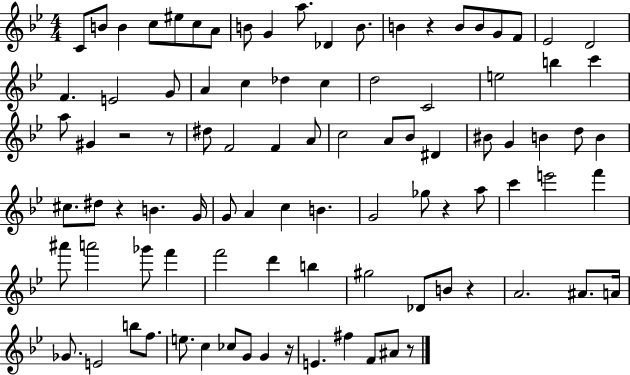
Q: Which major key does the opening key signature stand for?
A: Bb major